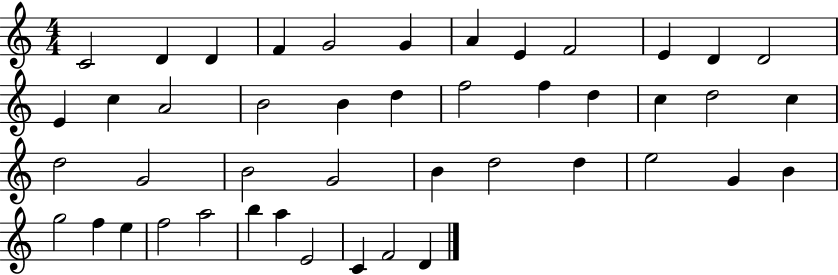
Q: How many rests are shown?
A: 0